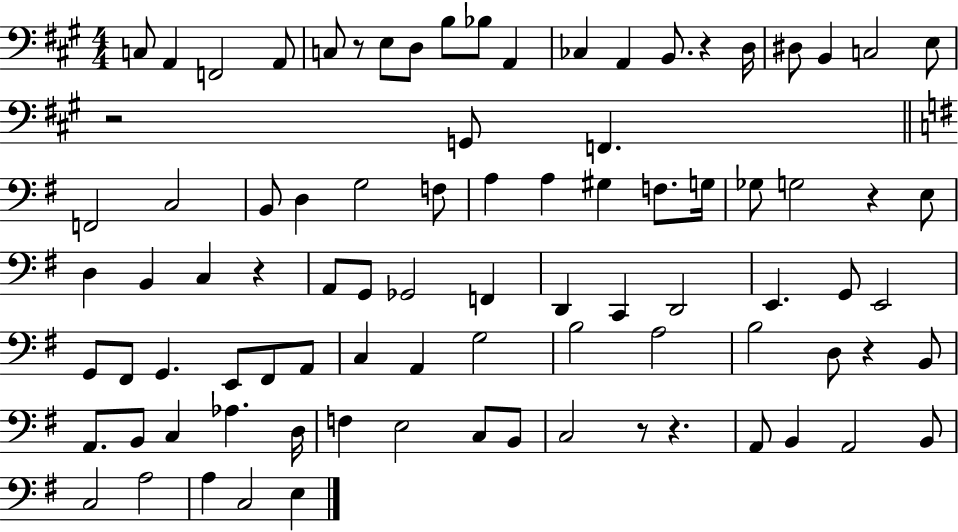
C3/e A2/q F2/h A2/e C3/e R/e E3/e D3/e B3/e Bb3/e A2/q Cb3/q A2/q B2/e. R/q D3/s D#3/e B2/q C3/h E3/e R/h G2/e F2/q. F2/h C3/h B2/e D3/q G3/h F3/e A3/q A3/q G#3/q F3/e. G3/s Gb3/e G3/h R/q E3/e D3/q B2/q C3/q R/q A2/e G2/e Gb2/h F2/q D2/q C2/q D2/h E2/q. G2/e E2/h G2/e F#2/e G2/q. E2/e F#2/e A2/e C3/q A2/q G3/h B3/h A3/h B3/h D3/e R/q B2/e A2/e. B2/e C3/q Ab3/q. D3/s F3/q E3/h C3/e B2/e C3/h R/e R/q. A2/e B2/q A2/h B2/e C3/h A3/h A3/q C3/h E3/q